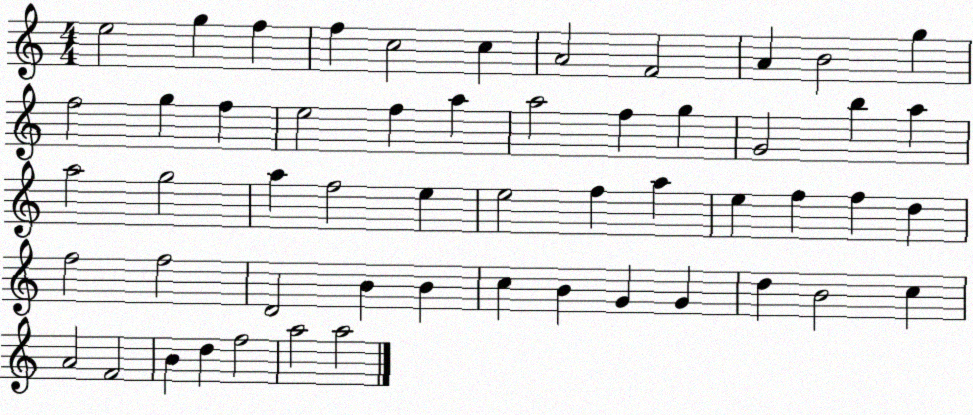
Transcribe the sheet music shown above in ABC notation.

X:1
T:
M:4/4
L:1/8
K:C
e4 g2 f2 | f2 c4 c2 | A4 F4 | A2 B4 g2 |
f4 g2 f2 | e4 f2 a2 | a4 f2 g2 | G4 b2 a2 |
a4 g4 | a2 f4 e2 | e4 f2 a2 | e2 f2 f2 d2 |
f4 f4 | D4 B2 B2 | c2 B2 G2 G2 | d2 B4 c2 |
A4 F4 | B2 d2 f4 | a4 a4 |]